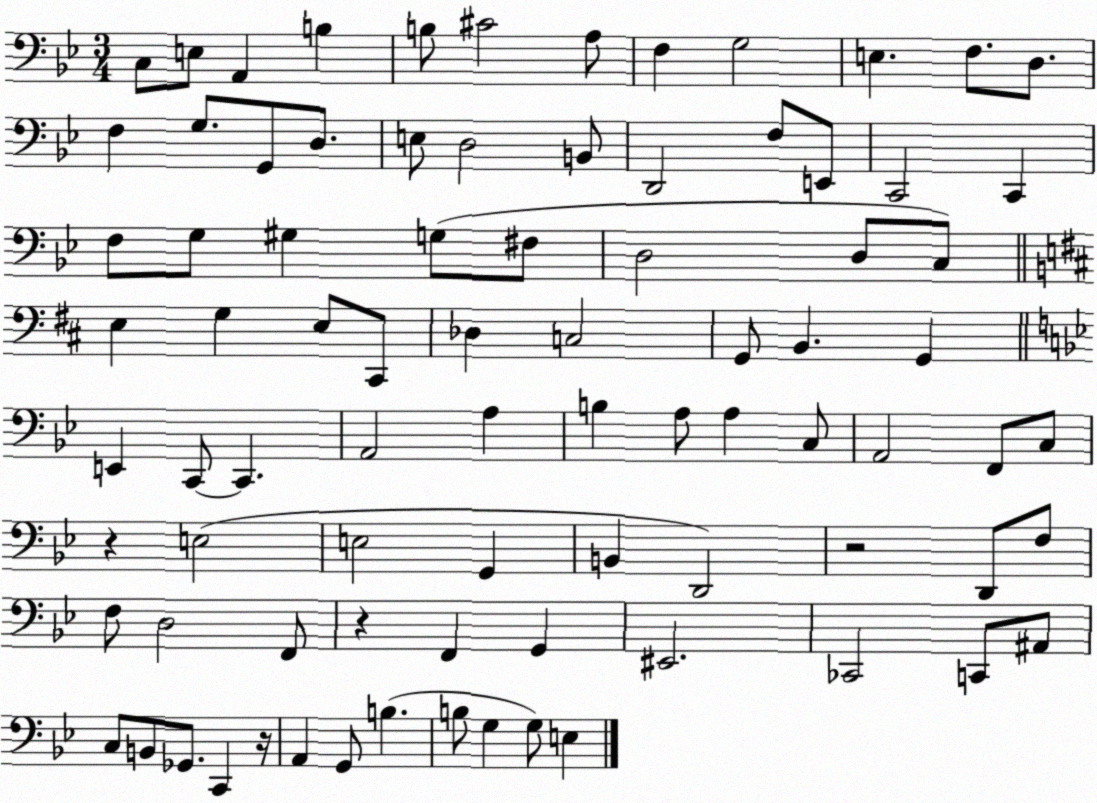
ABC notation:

X:1
T:
M:3/4
L:1/8
K:Bb clef=bass
C, =E, A,,2 =B,2 | =B, ^C4 A, | F,2 G,4 | =E,3 F,3/2 D,3/2 |
F,2 G,3/2 G,, D,3/2 | =E, D,4 =B,, | D,,4 F, =E,, | C,,4 C,,2 |
F, G, ^G,2 (=G, ^F, | D,4 D, C,) ||
K:D clef=bass
E,2 G,2 E, C,, | _D,2 =C,4 | G,, B,,3 G,,2 ||
K:Bb clef=bass
=E,,2 C,,- C,,3 | A,,4 A,2 | =B,2 A, A,2 C, | A,,4 F,, C, |
z2 (=E,4 | =E,4 G,,2 | =B,,2 D,,4) | z4 D,, F, |
F, D,4 F,, | z2 F,,2 G,,2 | ^E,,6 | _C,,4 =C,, ^A,, |
C, =B,, _G,,3/2 C,,2 z/2 | A,,2 G,, (=B,3 | =B, G,2 G,) =E,2 |]